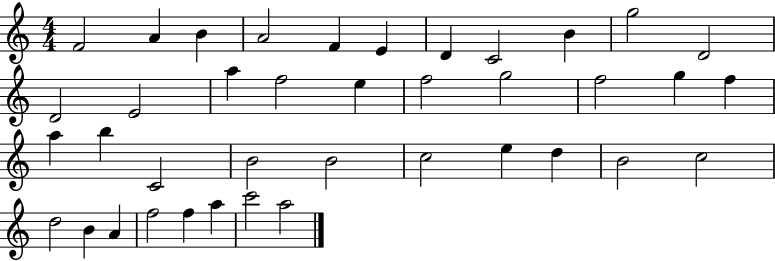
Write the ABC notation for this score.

X:1
T:
M:4/4
L:1/8
K:C
F4 A2 B2 | A4 F2 E2 | D2 C4 B2 | g4 D4 |
D4 E4 | a2 f4 e2 | f4 g4 | f4 g2 f2 |
a2 b2 C4 | B4 B4 | c4 e2 d2 | B4 c4 |
d4 B2 A2 | f4 f2 a2 | c'4 a4 |]